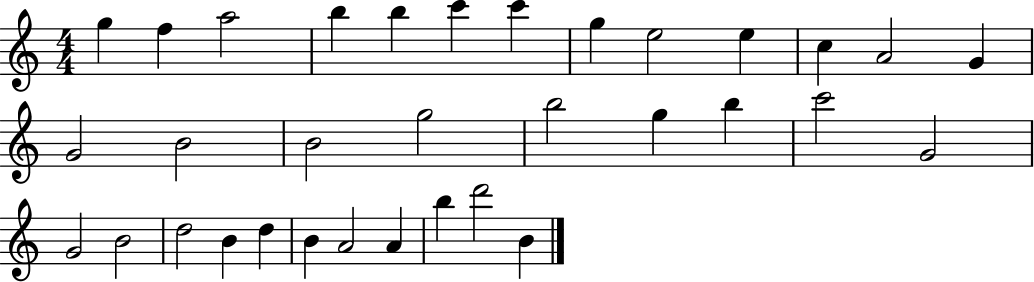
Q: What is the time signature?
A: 4/4